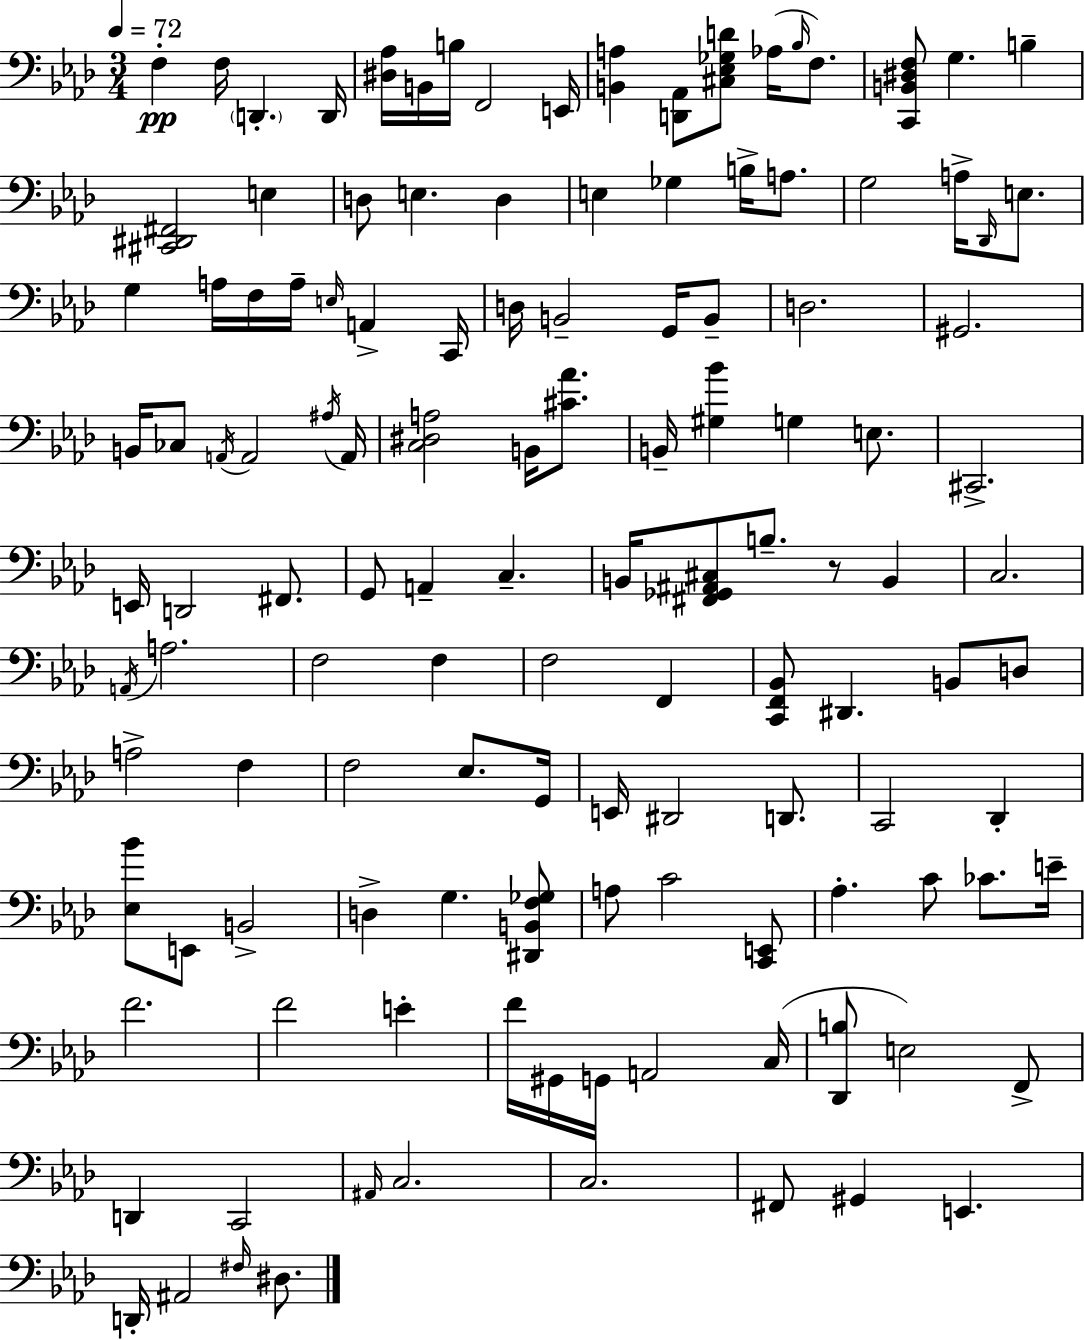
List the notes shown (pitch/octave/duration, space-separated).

F3/q F3/s D2/q. D2/s [D#3,Ab3]/s B2/s B3/s F2/h E2/s [B2,A3]/q [D2,Ab2]/e [C#3,Eb3,Gb3,D4]/e Ab3/s {Bb3/s} F3/e. [C2,B2,D#3,F3]/e G3/q. B3/q [C#2,D#2,F#2]/h E3/q D3/e E3/q. D3/q E3/q Gb3/q B3/s A3/e. G3/h A3/s {Db2/s} E3/e. G3/q A3/s F3/s A3/s {E3/s} A2/q C2/s D3/s B2/h G2/s B2/e D3/h. G#2/h. B2/s Cb3/e {A2/s} A2/h {A#3/s} A2/s [C3,D#3,A3]/h B2/s [C#4,Ab4]/e. B2/s [G#3,Bb4]/q G3/q E3/e. C#2/h. E2/s D2/h F#2/e. G2/e A2/q C3/q. B2/s [F#2,Gb2,A#2,C#3]/e B3/e. R/e B2/q C3/h. {A2/s} A3/h. F3/h F3/q F3/h F2/q [C2,F2,Bb2]/e D#2/q. B2/e D3/e A3/h F3/q F3/h Eb3/e. G2/s E2/s D#2/h D2/e. C2/h Db2/q [Eb3,Bb4]/e E2/e B2/h D3/q G3/q. [D#2,B2,F3,Gb3]/e A3/e C4/h [C2,E2]/e Ab3/q. C4/e Cb4/e. E4/s F4/h. F4/h E4/q F4/s G#2/s G2/s A2/h C3/s [Db2,B3]/e E3/h F2/e D2/q C2/h {A#2/s} C3/h. C3/h. F#2/e G#2/q E2/q. D2/s A#2/h {F#3/s} D#3/e.